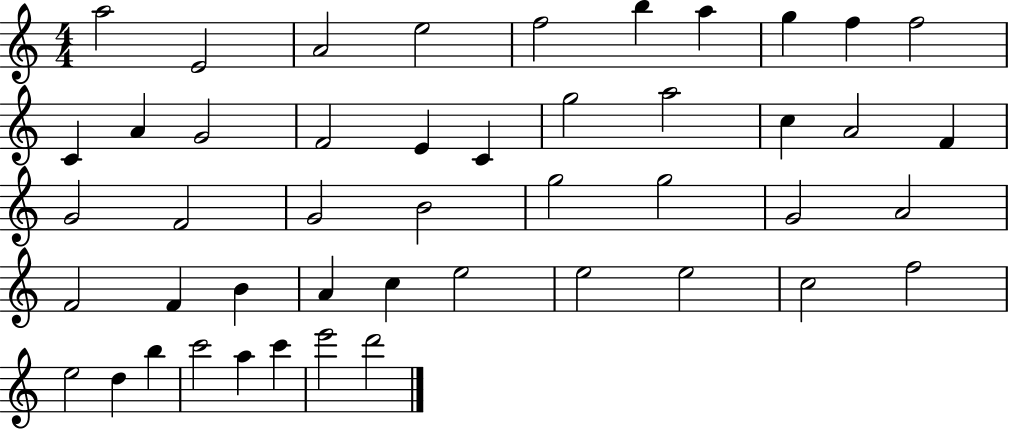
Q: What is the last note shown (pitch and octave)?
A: D6